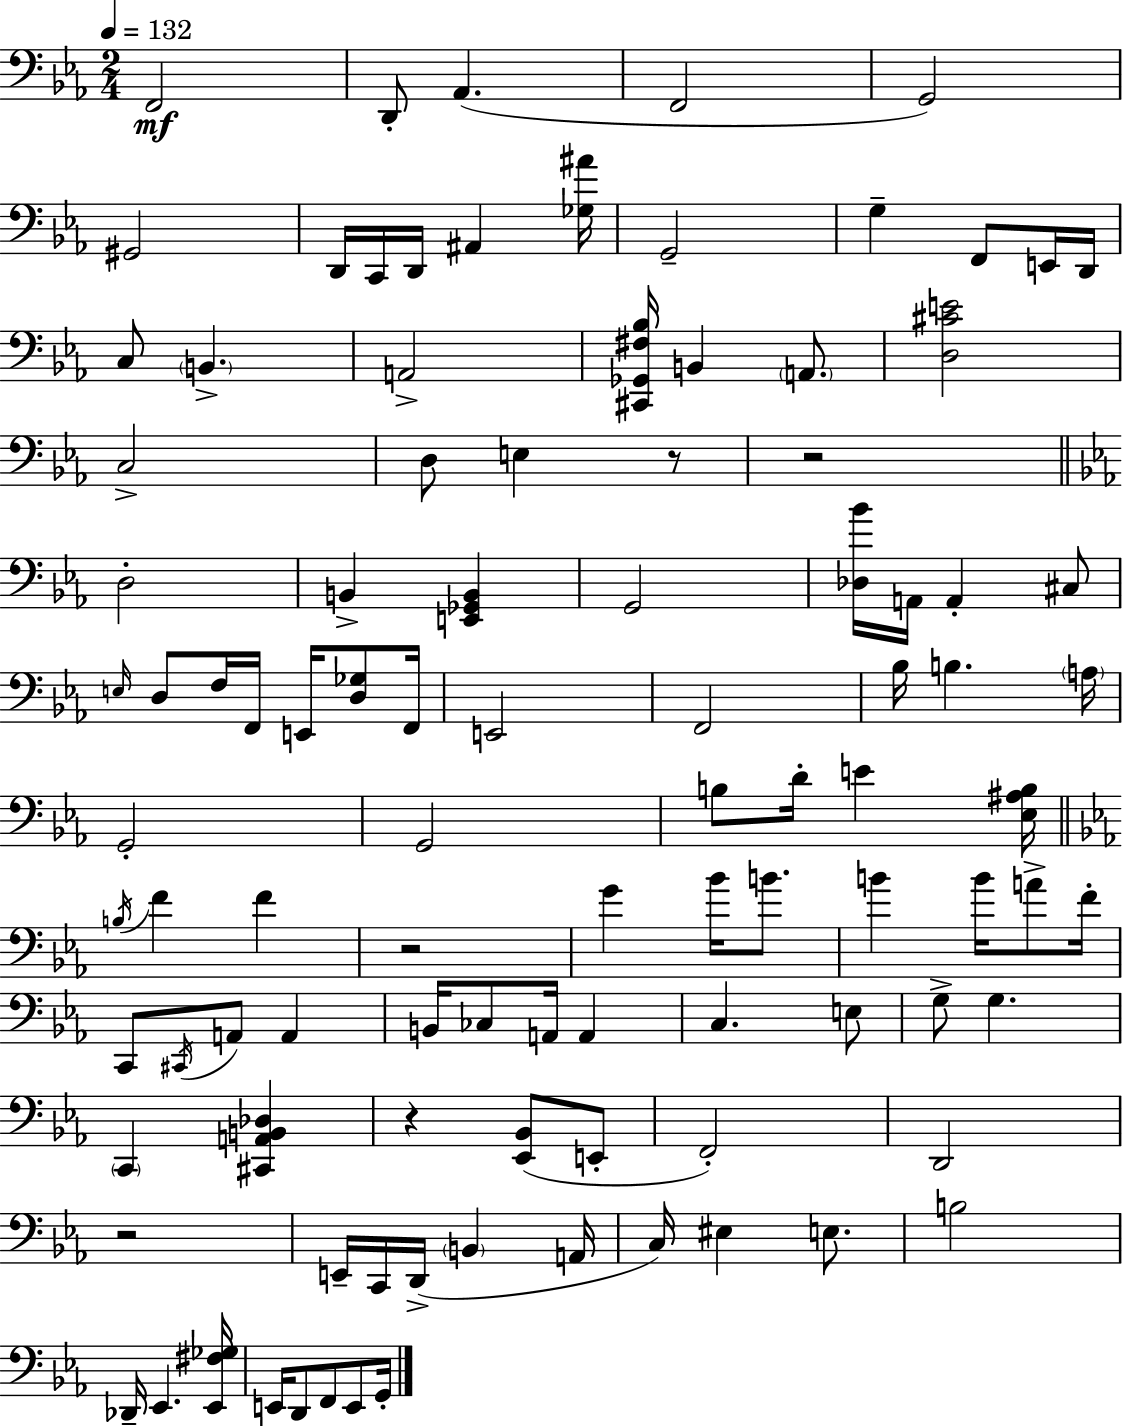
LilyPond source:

{
  \clef bass
  \numericTimeSignature
  \time 2/4
  \key ees \major
  \tempo 4 = 132
  f,2\mf | d,8-. aes,4.( | f,2 | g,2) | \break gis,2 | d,16 c,16 d,16 ais,4 <ges ais'>16 | g,2-- | g4-- f,8 e,16 d,16 | \break c8 \parenthesize b,4.-> | a,2-> | <cis, ges, fis bes>16 b,4 \parenthesize a,8. | <d cis' e'>2 | \break c2-> | d8 e4 r8 | r2 | \bar "||" \break \key ees \major d2-. | b,4-> <e, ges, b,>4 | g,2 | <des bes'>16 a,16 a,4-. cis8 | \break \grace { e16 } d8 f16 f,16 e,16 <d ges>8 f,16 | e,2 | f,2 | bes16 b4. \parenthesize a16 | \break g,2-. | g,2 | b8 d'16-. e'4 <ees ais b>16 | \bar "||" \break \key ees \major \acciaccatura { b16 } f'4 f'4 | r2 | g'4 bes'16 b'8. | b'4 b'16 a'8-> f'16-. | \break c,8 \acciaccatura { cis,16 } a,8 a,4 | b,16 ces8 a,16 a,4 | c4. e8 | g8-> g4. | \break \parenthesize c,4 <cis, a, b, des>4 | r4 <ees, bes,>8( e,8-. | f,2-.) | d,2 | \break r2 | e,16-- c,16 d,16->( \parenthesize b,4 a,16 | c16) eis4 e8. | b2 | \break des,16-- ees,4. <ees, fis ges>16 | e,16 d,8 f,8 e,8 g,16-. | \bar "|."
}